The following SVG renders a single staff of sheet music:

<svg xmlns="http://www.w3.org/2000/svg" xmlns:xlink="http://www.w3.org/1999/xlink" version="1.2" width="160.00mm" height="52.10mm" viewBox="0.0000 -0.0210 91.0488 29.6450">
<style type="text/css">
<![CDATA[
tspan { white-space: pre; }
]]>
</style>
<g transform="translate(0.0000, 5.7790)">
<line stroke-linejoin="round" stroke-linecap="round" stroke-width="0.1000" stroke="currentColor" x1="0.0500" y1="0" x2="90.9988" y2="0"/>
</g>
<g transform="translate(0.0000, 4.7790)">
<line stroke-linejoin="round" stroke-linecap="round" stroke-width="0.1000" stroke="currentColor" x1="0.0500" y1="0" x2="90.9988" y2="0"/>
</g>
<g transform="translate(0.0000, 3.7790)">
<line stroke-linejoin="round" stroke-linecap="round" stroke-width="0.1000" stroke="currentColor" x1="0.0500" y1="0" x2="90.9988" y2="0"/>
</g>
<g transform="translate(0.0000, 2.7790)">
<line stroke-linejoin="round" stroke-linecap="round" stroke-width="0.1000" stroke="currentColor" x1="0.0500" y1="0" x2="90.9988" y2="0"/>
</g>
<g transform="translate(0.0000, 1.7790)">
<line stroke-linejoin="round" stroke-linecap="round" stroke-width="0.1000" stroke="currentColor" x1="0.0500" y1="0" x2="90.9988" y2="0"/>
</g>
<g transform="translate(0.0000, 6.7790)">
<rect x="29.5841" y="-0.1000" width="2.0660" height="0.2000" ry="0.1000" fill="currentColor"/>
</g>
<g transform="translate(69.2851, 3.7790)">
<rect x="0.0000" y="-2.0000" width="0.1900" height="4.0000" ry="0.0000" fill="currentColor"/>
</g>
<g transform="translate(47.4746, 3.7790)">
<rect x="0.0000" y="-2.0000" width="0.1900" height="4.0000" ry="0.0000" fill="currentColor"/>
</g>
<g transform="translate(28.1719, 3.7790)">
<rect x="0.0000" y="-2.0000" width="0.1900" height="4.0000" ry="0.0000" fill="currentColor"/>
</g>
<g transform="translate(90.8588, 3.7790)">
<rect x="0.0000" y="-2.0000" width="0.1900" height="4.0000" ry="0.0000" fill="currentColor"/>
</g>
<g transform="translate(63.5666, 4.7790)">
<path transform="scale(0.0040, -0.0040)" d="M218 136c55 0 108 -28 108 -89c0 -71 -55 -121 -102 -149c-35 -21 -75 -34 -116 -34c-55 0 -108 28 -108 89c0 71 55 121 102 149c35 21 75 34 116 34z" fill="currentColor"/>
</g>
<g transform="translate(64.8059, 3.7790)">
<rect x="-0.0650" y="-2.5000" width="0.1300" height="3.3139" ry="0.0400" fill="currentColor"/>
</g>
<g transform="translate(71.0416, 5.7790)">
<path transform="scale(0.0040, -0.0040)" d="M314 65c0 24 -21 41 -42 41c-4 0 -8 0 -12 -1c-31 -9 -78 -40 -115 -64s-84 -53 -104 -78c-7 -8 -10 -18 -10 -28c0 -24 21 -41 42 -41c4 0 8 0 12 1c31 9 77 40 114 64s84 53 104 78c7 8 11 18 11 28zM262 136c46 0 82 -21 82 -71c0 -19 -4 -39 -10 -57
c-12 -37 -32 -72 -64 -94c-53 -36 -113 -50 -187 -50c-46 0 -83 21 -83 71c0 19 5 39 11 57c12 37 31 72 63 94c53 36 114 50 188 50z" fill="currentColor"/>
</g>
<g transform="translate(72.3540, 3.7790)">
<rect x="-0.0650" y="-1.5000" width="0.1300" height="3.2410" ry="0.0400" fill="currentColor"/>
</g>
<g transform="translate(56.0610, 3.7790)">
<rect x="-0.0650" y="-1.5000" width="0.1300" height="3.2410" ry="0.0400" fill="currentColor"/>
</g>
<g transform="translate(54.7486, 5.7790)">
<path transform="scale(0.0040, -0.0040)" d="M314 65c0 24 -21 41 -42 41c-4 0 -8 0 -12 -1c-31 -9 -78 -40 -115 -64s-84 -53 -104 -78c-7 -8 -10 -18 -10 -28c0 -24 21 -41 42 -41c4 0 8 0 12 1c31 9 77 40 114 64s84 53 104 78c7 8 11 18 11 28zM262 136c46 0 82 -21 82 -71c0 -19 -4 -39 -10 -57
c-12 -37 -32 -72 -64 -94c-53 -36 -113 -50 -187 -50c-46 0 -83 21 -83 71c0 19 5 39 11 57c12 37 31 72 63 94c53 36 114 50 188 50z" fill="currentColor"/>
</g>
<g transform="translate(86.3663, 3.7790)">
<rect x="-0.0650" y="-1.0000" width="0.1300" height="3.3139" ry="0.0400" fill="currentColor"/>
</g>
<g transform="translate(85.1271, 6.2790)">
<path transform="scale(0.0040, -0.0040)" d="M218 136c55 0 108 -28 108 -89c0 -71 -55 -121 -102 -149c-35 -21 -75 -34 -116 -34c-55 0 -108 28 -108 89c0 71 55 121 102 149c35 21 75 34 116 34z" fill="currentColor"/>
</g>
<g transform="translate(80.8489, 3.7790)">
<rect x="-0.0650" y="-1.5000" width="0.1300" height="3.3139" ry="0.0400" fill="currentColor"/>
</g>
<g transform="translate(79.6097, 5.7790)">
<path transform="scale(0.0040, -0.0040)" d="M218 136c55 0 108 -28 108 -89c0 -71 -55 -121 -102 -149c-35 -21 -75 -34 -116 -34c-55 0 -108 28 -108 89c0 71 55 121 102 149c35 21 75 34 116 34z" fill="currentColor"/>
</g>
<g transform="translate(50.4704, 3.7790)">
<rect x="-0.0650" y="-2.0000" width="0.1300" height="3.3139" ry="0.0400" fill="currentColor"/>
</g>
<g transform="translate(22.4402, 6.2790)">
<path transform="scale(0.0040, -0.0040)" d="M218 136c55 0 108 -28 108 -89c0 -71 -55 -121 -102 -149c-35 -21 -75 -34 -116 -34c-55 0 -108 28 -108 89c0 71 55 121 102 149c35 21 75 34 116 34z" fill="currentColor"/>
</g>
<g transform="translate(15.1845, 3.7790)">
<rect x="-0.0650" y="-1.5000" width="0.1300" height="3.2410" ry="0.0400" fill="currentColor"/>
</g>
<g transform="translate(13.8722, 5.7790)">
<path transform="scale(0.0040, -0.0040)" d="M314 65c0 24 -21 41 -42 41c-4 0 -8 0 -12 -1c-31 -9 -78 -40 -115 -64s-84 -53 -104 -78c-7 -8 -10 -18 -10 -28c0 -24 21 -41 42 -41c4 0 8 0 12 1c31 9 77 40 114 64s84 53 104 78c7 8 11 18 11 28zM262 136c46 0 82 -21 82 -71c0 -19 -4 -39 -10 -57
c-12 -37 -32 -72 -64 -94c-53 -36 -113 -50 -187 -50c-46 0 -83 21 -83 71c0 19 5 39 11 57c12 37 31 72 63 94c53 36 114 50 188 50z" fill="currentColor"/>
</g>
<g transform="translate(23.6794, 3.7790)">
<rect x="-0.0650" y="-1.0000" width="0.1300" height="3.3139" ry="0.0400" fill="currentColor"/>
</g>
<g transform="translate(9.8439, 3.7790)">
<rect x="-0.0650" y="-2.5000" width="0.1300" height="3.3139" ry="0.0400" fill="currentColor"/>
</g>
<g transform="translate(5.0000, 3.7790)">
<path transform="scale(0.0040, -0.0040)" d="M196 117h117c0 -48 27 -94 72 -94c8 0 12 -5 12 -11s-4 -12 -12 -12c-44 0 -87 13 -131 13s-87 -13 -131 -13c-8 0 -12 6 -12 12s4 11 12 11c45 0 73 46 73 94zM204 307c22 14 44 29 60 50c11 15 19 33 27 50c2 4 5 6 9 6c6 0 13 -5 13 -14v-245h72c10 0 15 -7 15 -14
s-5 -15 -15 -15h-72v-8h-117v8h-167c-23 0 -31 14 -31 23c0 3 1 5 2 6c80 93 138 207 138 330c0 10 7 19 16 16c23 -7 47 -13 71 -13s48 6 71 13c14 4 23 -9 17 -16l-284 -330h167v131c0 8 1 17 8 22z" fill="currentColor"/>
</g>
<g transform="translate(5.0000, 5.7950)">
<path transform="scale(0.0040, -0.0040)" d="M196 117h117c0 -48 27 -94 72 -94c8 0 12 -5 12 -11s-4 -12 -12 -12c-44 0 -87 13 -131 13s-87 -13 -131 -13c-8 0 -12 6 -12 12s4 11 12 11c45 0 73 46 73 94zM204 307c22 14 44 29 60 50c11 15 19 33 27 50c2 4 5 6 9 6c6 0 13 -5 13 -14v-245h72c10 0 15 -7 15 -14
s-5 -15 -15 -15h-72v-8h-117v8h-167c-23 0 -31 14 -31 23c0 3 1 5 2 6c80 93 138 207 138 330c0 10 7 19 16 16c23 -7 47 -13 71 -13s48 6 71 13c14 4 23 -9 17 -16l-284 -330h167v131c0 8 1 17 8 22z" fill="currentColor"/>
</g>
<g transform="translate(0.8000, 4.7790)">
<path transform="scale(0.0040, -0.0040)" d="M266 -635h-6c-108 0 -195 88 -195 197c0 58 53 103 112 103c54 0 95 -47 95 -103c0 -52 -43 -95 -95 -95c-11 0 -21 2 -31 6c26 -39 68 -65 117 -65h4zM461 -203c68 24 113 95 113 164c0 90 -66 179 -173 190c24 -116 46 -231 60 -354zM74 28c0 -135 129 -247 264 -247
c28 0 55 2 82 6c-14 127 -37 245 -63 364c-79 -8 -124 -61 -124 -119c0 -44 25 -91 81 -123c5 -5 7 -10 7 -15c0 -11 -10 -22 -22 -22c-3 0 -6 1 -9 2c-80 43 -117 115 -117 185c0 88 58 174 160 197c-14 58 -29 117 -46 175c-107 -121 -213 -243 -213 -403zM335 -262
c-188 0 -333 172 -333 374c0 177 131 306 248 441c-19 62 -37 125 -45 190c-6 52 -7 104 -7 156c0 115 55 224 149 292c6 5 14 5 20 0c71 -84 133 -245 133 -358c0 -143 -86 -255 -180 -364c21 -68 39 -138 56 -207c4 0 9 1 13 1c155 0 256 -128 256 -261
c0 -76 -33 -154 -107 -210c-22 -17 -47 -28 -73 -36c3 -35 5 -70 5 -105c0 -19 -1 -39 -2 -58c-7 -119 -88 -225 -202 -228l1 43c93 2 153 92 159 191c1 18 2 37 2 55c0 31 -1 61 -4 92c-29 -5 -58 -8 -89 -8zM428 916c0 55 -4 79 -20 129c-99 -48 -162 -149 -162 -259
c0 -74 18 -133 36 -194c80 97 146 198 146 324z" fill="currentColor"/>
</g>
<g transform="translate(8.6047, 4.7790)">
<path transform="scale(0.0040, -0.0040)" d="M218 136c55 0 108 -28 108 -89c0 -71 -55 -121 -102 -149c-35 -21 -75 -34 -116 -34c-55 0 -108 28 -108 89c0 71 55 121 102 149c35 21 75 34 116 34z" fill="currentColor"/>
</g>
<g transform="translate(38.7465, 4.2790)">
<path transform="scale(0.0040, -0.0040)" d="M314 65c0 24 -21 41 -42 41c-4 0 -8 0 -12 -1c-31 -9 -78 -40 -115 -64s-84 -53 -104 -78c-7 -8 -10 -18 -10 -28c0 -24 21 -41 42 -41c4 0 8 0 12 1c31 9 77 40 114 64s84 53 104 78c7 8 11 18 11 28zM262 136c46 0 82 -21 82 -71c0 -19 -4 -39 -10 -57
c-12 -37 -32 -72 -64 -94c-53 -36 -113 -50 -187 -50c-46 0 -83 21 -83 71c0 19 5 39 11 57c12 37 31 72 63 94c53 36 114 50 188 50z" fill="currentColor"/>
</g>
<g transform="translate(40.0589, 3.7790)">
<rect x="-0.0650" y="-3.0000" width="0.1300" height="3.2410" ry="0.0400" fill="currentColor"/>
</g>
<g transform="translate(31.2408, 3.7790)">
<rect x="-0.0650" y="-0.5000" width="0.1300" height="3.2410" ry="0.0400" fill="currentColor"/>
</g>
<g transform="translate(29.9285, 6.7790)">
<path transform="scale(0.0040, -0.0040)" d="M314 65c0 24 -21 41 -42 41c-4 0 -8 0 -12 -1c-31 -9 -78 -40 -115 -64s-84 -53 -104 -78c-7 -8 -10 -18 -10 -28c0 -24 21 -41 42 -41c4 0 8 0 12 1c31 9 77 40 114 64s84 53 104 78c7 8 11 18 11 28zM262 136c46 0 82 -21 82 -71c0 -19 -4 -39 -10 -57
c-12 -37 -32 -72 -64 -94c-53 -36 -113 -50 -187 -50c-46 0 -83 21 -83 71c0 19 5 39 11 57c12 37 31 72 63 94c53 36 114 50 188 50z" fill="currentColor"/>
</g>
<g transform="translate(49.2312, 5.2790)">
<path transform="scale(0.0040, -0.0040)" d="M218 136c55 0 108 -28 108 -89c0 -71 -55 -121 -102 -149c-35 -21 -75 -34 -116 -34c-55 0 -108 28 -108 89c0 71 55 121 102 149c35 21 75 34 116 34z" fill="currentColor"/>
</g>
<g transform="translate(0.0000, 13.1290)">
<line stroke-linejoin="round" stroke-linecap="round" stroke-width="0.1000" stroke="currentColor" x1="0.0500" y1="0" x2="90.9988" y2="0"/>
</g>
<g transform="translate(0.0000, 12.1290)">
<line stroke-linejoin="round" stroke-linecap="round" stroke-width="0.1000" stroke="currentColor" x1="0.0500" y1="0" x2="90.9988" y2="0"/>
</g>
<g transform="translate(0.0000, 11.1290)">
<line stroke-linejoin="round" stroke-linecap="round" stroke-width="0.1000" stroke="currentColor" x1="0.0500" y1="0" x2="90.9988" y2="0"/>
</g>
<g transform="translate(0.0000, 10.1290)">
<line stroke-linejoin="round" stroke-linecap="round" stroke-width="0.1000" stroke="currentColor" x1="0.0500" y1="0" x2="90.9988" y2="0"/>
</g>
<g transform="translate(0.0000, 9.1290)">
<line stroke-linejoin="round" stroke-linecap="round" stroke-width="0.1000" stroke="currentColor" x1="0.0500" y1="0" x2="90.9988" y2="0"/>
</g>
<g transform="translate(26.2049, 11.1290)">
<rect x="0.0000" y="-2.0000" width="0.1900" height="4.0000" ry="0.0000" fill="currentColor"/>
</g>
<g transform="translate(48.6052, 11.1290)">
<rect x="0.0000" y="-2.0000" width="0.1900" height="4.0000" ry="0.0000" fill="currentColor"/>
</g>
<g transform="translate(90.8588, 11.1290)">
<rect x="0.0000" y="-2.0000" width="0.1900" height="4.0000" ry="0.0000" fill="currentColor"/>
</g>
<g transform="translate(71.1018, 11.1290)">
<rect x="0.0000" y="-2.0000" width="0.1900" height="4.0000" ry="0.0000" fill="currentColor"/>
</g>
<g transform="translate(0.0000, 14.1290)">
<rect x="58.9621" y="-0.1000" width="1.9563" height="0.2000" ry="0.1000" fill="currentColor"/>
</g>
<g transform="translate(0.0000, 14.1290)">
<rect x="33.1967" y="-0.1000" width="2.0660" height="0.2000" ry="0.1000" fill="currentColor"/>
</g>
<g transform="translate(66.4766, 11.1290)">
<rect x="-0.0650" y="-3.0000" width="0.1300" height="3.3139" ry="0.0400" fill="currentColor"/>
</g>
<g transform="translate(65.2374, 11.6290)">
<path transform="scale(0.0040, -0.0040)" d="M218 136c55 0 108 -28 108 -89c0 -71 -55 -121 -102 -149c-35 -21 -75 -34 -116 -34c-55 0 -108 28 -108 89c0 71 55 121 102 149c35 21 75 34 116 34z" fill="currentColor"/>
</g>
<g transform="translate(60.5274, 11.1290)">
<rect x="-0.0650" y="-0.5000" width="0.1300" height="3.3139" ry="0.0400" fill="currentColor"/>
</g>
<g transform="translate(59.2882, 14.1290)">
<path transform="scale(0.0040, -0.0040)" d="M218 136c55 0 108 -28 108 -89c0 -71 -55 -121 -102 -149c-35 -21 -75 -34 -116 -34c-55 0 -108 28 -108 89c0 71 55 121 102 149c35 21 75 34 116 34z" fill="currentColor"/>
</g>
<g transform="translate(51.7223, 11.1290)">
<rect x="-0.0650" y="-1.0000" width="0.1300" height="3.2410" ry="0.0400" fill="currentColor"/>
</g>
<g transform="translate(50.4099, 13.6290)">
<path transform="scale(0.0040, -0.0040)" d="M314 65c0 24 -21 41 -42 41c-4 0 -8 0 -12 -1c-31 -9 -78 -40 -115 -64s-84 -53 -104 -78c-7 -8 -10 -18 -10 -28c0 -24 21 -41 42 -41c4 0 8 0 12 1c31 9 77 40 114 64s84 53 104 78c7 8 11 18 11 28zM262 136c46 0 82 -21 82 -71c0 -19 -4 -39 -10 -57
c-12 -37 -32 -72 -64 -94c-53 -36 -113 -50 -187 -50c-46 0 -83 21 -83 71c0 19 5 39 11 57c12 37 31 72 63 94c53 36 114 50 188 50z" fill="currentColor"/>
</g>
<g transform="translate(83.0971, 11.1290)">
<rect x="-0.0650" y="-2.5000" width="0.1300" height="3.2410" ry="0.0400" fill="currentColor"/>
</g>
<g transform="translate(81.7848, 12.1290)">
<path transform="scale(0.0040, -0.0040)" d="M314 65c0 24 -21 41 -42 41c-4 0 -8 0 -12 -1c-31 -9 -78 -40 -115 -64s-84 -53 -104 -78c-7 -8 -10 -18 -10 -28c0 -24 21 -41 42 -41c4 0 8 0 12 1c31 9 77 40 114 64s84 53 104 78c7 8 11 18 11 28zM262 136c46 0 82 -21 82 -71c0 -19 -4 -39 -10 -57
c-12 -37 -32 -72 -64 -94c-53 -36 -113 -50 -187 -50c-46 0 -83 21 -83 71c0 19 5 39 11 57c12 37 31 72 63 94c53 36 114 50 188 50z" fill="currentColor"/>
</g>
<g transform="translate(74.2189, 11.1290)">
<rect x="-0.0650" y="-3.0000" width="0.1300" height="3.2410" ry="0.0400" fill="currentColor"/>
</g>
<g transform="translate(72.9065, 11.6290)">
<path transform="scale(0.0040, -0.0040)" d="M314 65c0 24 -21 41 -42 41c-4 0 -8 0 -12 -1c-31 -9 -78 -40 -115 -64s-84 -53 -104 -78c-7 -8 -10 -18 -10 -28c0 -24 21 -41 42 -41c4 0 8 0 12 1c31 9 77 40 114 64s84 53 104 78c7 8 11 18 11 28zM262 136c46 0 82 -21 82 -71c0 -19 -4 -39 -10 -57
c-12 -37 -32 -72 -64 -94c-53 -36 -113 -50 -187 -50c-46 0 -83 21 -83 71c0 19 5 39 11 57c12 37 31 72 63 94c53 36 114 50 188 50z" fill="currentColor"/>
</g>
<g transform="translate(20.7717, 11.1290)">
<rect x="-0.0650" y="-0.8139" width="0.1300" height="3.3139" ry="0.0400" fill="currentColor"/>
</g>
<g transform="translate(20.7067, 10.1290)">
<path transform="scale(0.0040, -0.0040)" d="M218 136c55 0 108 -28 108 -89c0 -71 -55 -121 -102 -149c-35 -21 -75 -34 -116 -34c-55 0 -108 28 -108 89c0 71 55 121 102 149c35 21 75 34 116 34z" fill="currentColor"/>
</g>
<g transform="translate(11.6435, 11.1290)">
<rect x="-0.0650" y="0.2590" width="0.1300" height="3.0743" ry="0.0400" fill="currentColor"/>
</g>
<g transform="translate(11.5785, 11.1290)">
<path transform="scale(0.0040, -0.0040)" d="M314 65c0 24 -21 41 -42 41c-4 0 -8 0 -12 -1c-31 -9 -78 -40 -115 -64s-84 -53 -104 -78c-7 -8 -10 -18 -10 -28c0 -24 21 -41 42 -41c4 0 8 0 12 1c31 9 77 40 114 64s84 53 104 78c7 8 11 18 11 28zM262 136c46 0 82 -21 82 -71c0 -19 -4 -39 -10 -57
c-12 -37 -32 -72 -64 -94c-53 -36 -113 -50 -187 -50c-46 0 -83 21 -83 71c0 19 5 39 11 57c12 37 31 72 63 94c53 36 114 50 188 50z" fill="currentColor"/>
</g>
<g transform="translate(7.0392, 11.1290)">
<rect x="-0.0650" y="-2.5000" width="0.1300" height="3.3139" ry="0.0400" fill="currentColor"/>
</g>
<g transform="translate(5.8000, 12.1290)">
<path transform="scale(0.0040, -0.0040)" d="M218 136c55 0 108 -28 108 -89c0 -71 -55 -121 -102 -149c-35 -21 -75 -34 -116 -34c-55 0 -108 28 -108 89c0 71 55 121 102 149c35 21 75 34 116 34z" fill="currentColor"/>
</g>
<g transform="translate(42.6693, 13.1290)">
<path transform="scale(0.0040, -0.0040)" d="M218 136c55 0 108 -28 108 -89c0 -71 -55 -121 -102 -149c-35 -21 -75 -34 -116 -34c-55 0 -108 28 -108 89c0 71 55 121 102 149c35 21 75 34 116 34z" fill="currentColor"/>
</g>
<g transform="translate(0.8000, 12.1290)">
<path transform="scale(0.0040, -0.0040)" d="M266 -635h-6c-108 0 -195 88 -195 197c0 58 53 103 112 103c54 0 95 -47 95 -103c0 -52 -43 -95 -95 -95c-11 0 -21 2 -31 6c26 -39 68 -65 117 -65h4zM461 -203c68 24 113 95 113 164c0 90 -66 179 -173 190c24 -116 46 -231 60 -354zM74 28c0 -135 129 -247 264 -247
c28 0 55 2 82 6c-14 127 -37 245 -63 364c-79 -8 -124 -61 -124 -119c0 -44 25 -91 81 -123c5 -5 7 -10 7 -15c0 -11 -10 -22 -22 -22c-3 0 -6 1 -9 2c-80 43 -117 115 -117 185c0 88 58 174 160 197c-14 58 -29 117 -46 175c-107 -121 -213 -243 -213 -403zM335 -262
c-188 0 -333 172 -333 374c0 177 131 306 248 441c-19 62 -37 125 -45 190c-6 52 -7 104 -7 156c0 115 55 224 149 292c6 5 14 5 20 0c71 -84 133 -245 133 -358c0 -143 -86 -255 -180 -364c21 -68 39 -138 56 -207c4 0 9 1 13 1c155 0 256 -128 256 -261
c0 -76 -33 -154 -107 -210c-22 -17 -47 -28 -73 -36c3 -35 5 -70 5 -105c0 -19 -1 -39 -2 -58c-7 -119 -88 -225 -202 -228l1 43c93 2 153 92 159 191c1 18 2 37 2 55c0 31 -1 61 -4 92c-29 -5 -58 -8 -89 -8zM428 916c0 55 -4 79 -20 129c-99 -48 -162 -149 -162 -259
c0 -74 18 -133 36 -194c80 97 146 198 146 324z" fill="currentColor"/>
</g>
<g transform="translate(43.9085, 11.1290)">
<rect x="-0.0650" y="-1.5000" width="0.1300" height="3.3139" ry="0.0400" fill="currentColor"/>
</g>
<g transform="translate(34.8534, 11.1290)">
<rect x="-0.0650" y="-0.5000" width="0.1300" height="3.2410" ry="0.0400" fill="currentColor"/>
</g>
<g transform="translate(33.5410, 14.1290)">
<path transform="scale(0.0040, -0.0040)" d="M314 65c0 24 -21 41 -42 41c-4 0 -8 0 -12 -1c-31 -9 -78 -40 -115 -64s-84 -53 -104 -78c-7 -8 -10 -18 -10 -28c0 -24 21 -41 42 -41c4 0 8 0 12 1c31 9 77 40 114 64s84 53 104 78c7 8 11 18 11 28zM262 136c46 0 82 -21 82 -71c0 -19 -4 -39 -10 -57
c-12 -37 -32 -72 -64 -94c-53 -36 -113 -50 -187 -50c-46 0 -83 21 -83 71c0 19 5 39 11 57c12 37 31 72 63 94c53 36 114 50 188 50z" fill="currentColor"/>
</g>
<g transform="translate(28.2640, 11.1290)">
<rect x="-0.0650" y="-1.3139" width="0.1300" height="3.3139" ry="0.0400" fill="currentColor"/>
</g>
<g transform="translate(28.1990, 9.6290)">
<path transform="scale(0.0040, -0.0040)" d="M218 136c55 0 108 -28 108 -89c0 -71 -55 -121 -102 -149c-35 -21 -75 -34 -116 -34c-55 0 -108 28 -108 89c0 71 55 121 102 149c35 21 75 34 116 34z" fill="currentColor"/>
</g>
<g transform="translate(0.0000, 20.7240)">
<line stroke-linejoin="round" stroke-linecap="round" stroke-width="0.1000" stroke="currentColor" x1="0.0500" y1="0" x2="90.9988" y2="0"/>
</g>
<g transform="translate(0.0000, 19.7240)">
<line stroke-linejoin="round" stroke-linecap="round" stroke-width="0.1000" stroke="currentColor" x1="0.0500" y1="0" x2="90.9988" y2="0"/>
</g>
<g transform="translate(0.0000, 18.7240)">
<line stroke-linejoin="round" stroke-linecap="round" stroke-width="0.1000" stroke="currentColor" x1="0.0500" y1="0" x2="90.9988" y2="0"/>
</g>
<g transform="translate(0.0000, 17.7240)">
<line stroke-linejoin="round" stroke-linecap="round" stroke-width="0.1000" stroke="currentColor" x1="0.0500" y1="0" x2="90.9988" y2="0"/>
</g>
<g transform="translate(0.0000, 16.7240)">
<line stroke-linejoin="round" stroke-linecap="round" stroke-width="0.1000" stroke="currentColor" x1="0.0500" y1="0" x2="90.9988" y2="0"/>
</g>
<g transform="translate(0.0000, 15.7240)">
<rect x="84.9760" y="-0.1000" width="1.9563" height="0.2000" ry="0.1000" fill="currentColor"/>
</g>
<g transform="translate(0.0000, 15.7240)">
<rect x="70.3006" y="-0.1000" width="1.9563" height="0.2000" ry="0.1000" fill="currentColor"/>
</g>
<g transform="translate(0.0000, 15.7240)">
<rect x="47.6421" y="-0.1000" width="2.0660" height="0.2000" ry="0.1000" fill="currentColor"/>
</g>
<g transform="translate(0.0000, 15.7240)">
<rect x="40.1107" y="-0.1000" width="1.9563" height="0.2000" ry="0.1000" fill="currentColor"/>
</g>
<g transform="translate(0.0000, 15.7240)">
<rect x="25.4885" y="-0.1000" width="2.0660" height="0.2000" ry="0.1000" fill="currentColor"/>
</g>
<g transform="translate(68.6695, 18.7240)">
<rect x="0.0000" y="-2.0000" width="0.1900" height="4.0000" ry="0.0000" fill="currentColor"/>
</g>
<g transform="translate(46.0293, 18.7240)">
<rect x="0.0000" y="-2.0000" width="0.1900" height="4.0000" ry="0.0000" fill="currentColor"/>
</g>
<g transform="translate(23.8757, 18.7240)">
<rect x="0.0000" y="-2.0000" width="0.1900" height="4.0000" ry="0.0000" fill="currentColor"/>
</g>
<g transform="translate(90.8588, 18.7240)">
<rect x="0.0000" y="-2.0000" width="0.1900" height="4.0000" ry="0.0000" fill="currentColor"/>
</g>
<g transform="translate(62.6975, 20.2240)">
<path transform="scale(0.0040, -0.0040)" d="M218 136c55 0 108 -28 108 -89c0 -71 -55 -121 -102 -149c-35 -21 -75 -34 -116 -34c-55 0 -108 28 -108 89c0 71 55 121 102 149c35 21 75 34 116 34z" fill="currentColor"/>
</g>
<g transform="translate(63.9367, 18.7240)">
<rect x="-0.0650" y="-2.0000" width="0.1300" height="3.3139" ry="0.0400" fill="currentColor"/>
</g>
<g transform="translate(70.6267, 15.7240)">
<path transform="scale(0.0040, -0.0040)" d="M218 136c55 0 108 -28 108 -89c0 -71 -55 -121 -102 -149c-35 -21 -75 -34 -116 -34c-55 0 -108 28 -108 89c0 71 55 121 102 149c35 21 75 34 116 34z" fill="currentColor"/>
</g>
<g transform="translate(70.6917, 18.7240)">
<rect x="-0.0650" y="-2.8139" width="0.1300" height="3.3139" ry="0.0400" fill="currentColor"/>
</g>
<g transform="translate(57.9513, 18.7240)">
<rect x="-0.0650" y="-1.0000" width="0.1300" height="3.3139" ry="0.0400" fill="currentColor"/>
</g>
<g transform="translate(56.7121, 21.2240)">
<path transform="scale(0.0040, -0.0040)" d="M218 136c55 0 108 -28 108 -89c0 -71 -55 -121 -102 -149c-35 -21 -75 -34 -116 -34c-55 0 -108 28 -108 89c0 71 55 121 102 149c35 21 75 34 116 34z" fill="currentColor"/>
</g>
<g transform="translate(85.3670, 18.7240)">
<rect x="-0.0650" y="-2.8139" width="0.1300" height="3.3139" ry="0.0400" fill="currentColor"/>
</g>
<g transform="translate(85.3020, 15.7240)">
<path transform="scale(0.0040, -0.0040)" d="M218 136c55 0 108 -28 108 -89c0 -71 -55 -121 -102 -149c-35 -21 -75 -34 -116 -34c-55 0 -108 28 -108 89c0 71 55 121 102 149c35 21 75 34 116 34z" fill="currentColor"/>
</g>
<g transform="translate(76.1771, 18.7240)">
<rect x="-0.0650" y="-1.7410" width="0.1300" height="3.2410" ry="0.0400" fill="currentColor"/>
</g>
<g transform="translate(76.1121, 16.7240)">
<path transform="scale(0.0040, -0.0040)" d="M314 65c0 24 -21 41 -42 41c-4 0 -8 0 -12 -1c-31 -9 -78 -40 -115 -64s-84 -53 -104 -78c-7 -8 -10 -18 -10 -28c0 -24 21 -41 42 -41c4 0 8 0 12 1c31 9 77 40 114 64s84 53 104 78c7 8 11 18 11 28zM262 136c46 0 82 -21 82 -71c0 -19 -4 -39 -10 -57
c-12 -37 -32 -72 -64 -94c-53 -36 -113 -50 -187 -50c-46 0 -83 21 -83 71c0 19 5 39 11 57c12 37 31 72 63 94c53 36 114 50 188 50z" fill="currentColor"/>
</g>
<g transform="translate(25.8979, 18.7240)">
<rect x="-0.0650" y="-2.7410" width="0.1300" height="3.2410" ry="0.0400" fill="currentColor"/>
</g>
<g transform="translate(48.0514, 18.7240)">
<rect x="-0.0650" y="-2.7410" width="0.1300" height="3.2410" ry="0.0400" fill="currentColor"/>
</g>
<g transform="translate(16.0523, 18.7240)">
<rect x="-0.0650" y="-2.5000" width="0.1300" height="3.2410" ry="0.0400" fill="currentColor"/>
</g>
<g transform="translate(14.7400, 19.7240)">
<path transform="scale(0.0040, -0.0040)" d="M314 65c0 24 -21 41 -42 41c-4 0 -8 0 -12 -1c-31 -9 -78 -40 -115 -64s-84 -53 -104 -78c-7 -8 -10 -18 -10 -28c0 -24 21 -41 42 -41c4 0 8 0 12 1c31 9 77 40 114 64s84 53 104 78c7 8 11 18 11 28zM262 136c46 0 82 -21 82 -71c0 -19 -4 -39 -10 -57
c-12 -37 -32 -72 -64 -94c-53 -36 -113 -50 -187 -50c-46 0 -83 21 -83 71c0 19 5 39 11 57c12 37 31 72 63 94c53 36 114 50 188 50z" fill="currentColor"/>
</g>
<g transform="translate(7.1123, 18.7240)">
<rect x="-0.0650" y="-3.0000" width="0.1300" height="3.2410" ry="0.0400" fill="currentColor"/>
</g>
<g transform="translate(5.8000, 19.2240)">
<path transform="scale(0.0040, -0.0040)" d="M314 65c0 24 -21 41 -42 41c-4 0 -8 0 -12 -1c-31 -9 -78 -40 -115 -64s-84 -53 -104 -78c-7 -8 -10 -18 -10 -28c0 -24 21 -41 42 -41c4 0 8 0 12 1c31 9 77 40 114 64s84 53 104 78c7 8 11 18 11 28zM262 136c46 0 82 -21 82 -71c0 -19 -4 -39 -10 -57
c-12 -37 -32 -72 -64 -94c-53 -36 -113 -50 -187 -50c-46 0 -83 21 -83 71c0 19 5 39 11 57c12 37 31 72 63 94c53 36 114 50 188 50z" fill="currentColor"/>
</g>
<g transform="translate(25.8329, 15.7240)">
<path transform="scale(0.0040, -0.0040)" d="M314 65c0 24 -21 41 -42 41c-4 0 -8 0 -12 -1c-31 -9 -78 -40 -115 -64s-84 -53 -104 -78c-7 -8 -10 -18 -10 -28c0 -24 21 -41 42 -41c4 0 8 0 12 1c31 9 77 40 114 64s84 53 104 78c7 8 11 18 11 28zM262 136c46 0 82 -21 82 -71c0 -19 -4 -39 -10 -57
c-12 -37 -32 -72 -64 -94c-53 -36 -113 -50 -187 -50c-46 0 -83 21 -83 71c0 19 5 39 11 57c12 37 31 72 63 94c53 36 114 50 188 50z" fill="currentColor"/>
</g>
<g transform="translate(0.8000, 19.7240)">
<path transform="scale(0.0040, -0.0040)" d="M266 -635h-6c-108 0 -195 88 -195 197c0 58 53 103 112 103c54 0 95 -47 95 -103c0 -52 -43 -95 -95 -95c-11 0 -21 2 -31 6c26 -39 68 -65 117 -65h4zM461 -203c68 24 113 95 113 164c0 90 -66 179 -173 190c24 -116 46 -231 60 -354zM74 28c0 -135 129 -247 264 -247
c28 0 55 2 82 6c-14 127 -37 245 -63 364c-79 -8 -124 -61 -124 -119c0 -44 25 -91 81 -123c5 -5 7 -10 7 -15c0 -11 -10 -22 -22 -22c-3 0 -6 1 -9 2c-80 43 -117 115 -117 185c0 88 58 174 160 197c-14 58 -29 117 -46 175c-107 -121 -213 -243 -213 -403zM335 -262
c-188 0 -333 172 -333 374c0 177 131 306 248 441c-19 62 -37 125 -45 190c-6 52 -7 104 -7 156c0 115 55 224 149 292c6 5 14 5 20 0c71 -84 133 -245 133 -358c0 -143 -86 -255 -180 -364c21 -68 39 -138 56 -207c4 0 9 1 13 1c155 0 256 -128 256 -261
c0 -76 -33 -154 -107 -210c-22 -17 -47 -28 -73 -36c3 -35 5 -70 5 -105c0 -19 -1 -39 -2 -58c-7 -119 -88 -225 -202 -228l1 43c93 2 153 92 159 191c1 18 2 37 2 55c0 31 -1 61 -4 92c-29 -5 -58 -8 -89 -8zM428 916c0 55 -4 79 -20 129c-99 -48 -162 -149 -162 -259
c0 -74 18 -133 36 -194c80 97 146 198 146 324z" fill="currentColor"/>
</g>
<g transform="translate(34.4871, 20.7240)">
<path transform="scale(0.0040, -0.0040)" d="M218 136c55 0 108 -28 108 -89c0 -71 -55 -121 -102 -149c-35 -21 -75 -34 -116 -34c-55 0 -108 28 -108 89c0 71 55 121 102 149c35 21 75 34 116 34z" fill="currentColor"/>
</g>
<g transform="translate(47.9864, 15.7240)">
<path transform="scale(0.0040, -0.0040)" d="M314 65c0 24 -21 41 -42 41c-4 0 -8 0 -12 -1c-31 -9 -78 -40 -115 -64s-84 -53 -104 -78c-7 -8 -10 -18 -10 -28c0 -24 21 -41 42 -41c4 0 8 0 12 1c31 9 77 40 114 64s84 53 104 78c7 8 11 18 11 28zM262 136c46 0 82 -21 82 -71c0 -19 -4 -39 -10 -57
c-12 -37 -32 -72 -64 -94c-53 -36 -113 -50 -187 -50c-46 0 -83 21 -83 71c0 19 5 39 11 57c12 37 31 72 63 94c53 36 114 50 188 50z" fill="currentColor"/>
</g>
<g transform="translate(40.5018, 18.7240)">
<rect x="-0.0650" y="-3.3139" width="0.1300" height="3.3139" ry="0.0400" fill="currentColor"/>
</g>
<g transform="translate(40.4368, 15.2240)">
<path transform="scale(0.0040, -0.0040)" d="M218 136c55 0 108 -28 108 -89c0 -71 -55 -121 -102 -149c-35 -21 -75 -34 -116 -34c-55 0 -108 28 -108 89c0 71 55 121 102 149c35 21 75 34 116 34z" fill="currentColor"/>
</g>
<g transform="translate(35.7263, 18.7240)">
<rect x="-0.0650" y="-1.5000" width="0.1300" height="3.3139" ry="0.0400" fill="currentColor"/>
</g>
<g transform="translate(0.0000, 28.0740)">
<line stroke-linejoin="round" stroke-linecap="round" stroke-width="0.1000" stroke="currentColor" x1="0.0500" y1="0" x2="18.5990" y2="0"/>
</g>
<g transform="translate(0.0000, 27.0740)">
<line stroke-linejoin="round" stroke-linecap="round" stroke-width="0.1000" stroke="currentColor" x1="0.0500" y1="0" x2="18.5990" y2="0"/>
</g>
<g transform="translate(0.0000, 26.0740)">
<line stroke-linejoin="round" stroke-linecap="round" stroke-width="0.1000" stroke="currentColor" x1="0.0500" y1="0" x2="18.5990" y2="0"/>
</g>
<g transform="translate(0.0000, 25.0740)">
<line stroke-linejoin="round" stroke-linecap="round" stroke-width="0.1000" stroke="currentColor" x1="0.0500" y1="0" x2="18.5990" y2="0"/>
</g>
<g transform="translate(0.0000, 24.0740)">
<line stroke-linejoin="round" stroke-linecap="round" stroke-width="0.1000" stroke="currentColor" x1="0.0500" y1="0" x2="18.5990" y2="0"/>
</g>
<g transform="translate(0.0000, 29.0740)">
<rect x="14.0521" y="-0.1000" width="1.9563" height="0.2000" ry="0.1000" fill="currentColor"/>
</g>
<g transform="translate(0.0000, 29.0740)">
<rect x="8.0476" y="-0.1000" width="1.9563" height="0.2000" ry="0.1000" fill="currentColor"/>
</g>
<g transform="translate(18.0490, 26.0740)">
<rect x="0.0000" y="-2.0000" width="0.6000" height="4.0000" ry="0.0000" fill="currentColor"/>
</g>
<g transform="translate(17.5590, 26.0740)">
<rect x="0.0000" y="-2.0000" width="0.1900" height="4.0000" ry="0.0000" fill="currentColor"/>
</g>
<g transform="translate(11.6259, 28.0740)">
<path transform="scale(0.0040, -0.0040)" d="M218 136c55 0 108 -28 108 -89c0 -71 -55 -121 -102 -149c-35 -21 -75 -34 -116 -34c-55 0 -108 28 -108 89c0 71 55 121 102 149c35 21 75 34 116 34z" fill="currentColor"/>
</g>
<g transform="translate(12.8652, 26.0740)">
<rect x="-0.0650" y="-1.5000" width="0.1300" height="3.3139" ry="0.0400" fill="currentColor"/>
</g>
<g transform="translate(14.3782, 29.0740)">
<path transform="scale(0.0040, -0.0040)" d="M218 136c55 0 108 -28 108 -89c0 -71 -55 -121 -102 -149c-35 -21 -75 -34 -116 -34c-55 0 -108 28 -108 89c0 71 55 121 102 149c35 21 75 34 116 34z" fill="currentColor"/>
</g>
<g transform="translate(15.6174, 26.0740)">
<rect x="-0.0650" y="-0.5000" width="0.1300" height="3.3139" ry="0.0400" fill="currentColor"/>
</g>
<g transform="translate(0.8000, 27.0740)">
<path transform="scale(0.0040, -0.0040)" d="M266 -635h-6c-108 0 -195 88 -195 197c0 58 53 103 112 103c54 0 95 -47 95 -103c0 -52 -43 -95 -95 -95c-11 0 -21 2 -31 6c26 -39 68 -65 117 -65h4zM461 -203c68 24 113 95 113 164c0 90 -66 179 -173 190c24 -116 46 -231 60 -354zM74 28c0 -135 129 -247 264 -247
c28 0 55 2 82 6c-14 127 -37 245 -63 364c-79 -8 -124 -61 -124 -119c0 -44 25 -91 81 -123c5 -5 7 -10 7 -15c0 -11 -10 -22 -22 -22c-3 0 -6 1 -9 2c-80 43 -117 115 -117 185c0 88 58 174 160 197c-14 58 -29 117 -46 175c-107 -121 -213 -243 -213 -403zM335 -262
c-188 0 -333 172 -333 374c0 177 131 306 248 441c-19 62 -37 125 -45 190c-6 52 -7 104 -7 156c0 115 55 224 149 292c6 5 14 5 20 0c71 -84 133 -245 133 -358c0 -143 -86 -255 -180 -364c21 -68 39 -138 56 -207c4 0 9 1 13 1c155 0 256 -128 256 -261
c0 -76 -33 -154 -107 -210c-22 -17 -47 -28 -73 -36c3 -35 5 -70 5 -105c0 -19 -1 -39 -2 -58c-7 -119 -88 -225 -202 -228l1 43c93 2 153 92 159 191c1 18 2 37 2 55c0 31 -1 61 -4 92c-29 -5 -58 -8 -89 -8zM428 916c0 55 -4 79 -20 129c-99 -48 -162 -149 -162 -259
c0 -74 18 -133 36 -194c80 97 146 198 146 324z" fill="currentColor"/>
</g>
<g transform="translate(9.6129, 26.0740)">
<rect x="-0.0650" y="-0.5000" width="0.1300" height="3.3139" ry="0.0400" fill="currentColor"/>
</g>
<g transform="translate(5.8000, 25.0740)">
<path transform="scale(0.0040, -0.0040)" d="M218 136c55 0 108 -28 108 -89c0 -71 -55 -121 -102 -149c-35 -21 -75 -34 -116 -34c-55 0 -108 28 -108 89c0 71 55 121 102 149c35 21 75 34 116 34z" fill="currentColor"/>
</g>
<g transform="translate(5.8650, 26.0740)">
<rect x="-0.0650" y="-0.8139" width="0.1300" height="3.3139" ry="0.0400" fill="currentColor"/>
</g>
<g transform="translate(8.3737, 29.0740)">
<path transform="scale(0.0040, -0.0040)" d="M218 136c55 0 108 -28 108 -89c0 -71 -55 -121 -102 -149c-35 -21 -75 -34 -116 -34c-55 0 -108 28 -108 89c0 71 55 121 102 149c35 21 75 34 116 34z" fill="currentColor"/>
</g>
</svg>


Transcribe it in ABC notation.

X:1
T:
M:4/4
L:1/8
K:C
G2 E4 D2 | C4 A4 | F2 E4 G2 | E4 E2 D2 |
G2 B4 d2 | e2 C4 E2 | D4 C2 A2 | A4 G4 |
A4 G4 | a4 E2 b2 | a4 D2 F2 | a2 f4 a2 |
d2 C2 E2 C2 |]